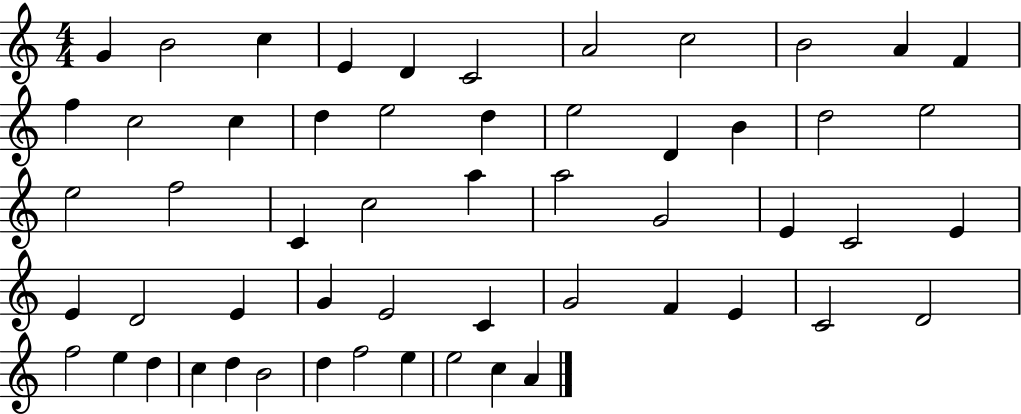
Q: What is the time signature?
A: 4/4